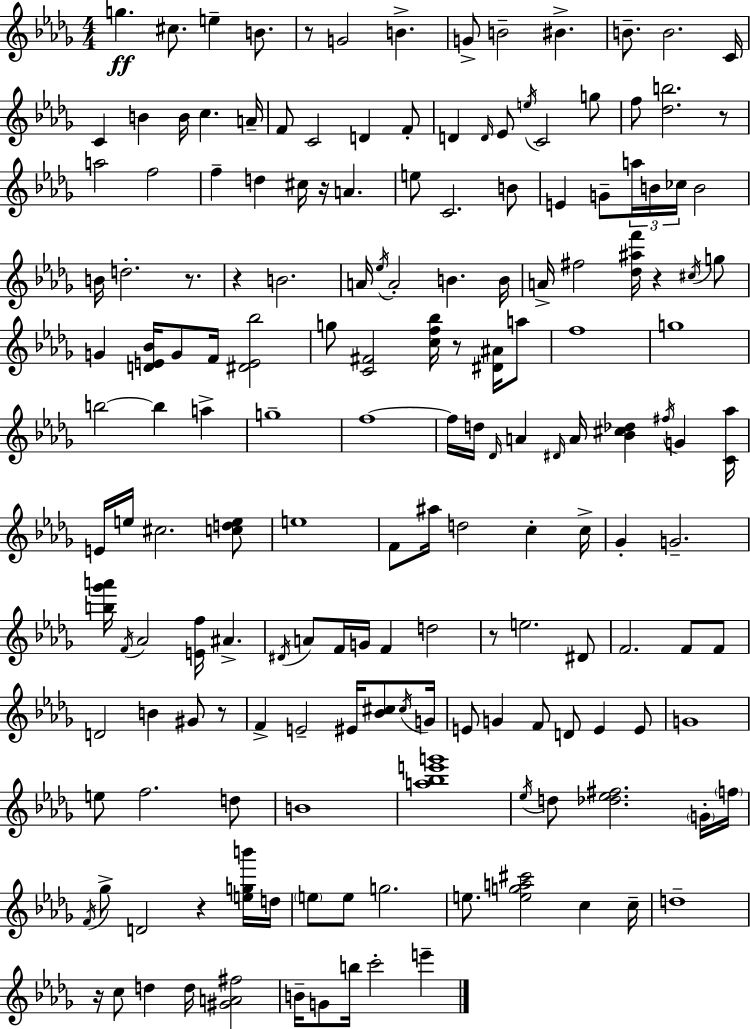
X:1
T:
M:4/4
L:1/8
K:Bbm
!ff!=g3 ^c3/2 !tenuto!=e2 =B3/2 | z =G4 !accent!=B3 | !accent!=G !tenuto!=B4 !accent!^B3 | !tenuto!=B3/2 =B6 C/2 |
C2 =B2 =B/2 c3 !tenuto!=A/2 | F C4 =D2 .F | =D2 {=D/2} E {/=e/2} C4 =g | f [d=b]6 z |
=a4 f4 | !tenuto!f2 =d2 ^c/2 z/2 =A3 | =e C6 =B | =E2 !tenuto!=G (3=a/2 =B/2 _c/2 =B4 |
=B/2 .=d6 z3/2 | z2 =B6 | =A/2 {/e/2} .=A4 =B3 =B/2 | !accent!=A/2 ^f4 [d^a=f']/2 z2 {/^c/2} =g |
=G2 [=D=EB]/2 =G F/2 [^D=Eb]4 | =g [C^F]4 [c=fb]/2 z [^D^A]/2 =a | f8 | =g8 |
=b4- =b2 !accent!=a2 | !tenuto!=g8 | f8- | f/2 =d/2 {_D/2} =A2 {^D/2} =A/2 [B^c_d]2 {/^f/2} =G2 [=C_a]/2 |
=E/2 =e/2 ^c6 [=c=d=e] | =e8 | F ^a/2 =d4 .c2 !accent!c/2 | .G2 !tenuto!=G6 |
[=bg'=a']/2 {/F/2} _A4 [=Ef]/2 !accent!^A3 | {/^D/2} =A F/2 =G/2 F2 =d4 | z =e6 ^D | F6 F F |
=D4 =B2 ^G z | !accent!F2 !tenuto!=E4 ^E/2 [B^c] {/^c/2} =G/2 | =E =G2 F =D =E2 =E | =G8 |
=e f6 =d | =B8 | [=ab=e'=g']8 | {/e/2} =d [_de^f]6 .=G/2 =f/2 |
{/F/2} !accent!g =D4 z2 [=e=g=b']/2 =d/2 | =e =e =g6 | =e3/2 [=e=g=a^c']4 =c2 !tenuto!=c/2 | !tenuto!=d8 |
z/2 c =d2 =d/2 [^G=A^f]4 | !tenuto!=B/2 =G =b/2 .c'4 !tenuto!=e'2 |]